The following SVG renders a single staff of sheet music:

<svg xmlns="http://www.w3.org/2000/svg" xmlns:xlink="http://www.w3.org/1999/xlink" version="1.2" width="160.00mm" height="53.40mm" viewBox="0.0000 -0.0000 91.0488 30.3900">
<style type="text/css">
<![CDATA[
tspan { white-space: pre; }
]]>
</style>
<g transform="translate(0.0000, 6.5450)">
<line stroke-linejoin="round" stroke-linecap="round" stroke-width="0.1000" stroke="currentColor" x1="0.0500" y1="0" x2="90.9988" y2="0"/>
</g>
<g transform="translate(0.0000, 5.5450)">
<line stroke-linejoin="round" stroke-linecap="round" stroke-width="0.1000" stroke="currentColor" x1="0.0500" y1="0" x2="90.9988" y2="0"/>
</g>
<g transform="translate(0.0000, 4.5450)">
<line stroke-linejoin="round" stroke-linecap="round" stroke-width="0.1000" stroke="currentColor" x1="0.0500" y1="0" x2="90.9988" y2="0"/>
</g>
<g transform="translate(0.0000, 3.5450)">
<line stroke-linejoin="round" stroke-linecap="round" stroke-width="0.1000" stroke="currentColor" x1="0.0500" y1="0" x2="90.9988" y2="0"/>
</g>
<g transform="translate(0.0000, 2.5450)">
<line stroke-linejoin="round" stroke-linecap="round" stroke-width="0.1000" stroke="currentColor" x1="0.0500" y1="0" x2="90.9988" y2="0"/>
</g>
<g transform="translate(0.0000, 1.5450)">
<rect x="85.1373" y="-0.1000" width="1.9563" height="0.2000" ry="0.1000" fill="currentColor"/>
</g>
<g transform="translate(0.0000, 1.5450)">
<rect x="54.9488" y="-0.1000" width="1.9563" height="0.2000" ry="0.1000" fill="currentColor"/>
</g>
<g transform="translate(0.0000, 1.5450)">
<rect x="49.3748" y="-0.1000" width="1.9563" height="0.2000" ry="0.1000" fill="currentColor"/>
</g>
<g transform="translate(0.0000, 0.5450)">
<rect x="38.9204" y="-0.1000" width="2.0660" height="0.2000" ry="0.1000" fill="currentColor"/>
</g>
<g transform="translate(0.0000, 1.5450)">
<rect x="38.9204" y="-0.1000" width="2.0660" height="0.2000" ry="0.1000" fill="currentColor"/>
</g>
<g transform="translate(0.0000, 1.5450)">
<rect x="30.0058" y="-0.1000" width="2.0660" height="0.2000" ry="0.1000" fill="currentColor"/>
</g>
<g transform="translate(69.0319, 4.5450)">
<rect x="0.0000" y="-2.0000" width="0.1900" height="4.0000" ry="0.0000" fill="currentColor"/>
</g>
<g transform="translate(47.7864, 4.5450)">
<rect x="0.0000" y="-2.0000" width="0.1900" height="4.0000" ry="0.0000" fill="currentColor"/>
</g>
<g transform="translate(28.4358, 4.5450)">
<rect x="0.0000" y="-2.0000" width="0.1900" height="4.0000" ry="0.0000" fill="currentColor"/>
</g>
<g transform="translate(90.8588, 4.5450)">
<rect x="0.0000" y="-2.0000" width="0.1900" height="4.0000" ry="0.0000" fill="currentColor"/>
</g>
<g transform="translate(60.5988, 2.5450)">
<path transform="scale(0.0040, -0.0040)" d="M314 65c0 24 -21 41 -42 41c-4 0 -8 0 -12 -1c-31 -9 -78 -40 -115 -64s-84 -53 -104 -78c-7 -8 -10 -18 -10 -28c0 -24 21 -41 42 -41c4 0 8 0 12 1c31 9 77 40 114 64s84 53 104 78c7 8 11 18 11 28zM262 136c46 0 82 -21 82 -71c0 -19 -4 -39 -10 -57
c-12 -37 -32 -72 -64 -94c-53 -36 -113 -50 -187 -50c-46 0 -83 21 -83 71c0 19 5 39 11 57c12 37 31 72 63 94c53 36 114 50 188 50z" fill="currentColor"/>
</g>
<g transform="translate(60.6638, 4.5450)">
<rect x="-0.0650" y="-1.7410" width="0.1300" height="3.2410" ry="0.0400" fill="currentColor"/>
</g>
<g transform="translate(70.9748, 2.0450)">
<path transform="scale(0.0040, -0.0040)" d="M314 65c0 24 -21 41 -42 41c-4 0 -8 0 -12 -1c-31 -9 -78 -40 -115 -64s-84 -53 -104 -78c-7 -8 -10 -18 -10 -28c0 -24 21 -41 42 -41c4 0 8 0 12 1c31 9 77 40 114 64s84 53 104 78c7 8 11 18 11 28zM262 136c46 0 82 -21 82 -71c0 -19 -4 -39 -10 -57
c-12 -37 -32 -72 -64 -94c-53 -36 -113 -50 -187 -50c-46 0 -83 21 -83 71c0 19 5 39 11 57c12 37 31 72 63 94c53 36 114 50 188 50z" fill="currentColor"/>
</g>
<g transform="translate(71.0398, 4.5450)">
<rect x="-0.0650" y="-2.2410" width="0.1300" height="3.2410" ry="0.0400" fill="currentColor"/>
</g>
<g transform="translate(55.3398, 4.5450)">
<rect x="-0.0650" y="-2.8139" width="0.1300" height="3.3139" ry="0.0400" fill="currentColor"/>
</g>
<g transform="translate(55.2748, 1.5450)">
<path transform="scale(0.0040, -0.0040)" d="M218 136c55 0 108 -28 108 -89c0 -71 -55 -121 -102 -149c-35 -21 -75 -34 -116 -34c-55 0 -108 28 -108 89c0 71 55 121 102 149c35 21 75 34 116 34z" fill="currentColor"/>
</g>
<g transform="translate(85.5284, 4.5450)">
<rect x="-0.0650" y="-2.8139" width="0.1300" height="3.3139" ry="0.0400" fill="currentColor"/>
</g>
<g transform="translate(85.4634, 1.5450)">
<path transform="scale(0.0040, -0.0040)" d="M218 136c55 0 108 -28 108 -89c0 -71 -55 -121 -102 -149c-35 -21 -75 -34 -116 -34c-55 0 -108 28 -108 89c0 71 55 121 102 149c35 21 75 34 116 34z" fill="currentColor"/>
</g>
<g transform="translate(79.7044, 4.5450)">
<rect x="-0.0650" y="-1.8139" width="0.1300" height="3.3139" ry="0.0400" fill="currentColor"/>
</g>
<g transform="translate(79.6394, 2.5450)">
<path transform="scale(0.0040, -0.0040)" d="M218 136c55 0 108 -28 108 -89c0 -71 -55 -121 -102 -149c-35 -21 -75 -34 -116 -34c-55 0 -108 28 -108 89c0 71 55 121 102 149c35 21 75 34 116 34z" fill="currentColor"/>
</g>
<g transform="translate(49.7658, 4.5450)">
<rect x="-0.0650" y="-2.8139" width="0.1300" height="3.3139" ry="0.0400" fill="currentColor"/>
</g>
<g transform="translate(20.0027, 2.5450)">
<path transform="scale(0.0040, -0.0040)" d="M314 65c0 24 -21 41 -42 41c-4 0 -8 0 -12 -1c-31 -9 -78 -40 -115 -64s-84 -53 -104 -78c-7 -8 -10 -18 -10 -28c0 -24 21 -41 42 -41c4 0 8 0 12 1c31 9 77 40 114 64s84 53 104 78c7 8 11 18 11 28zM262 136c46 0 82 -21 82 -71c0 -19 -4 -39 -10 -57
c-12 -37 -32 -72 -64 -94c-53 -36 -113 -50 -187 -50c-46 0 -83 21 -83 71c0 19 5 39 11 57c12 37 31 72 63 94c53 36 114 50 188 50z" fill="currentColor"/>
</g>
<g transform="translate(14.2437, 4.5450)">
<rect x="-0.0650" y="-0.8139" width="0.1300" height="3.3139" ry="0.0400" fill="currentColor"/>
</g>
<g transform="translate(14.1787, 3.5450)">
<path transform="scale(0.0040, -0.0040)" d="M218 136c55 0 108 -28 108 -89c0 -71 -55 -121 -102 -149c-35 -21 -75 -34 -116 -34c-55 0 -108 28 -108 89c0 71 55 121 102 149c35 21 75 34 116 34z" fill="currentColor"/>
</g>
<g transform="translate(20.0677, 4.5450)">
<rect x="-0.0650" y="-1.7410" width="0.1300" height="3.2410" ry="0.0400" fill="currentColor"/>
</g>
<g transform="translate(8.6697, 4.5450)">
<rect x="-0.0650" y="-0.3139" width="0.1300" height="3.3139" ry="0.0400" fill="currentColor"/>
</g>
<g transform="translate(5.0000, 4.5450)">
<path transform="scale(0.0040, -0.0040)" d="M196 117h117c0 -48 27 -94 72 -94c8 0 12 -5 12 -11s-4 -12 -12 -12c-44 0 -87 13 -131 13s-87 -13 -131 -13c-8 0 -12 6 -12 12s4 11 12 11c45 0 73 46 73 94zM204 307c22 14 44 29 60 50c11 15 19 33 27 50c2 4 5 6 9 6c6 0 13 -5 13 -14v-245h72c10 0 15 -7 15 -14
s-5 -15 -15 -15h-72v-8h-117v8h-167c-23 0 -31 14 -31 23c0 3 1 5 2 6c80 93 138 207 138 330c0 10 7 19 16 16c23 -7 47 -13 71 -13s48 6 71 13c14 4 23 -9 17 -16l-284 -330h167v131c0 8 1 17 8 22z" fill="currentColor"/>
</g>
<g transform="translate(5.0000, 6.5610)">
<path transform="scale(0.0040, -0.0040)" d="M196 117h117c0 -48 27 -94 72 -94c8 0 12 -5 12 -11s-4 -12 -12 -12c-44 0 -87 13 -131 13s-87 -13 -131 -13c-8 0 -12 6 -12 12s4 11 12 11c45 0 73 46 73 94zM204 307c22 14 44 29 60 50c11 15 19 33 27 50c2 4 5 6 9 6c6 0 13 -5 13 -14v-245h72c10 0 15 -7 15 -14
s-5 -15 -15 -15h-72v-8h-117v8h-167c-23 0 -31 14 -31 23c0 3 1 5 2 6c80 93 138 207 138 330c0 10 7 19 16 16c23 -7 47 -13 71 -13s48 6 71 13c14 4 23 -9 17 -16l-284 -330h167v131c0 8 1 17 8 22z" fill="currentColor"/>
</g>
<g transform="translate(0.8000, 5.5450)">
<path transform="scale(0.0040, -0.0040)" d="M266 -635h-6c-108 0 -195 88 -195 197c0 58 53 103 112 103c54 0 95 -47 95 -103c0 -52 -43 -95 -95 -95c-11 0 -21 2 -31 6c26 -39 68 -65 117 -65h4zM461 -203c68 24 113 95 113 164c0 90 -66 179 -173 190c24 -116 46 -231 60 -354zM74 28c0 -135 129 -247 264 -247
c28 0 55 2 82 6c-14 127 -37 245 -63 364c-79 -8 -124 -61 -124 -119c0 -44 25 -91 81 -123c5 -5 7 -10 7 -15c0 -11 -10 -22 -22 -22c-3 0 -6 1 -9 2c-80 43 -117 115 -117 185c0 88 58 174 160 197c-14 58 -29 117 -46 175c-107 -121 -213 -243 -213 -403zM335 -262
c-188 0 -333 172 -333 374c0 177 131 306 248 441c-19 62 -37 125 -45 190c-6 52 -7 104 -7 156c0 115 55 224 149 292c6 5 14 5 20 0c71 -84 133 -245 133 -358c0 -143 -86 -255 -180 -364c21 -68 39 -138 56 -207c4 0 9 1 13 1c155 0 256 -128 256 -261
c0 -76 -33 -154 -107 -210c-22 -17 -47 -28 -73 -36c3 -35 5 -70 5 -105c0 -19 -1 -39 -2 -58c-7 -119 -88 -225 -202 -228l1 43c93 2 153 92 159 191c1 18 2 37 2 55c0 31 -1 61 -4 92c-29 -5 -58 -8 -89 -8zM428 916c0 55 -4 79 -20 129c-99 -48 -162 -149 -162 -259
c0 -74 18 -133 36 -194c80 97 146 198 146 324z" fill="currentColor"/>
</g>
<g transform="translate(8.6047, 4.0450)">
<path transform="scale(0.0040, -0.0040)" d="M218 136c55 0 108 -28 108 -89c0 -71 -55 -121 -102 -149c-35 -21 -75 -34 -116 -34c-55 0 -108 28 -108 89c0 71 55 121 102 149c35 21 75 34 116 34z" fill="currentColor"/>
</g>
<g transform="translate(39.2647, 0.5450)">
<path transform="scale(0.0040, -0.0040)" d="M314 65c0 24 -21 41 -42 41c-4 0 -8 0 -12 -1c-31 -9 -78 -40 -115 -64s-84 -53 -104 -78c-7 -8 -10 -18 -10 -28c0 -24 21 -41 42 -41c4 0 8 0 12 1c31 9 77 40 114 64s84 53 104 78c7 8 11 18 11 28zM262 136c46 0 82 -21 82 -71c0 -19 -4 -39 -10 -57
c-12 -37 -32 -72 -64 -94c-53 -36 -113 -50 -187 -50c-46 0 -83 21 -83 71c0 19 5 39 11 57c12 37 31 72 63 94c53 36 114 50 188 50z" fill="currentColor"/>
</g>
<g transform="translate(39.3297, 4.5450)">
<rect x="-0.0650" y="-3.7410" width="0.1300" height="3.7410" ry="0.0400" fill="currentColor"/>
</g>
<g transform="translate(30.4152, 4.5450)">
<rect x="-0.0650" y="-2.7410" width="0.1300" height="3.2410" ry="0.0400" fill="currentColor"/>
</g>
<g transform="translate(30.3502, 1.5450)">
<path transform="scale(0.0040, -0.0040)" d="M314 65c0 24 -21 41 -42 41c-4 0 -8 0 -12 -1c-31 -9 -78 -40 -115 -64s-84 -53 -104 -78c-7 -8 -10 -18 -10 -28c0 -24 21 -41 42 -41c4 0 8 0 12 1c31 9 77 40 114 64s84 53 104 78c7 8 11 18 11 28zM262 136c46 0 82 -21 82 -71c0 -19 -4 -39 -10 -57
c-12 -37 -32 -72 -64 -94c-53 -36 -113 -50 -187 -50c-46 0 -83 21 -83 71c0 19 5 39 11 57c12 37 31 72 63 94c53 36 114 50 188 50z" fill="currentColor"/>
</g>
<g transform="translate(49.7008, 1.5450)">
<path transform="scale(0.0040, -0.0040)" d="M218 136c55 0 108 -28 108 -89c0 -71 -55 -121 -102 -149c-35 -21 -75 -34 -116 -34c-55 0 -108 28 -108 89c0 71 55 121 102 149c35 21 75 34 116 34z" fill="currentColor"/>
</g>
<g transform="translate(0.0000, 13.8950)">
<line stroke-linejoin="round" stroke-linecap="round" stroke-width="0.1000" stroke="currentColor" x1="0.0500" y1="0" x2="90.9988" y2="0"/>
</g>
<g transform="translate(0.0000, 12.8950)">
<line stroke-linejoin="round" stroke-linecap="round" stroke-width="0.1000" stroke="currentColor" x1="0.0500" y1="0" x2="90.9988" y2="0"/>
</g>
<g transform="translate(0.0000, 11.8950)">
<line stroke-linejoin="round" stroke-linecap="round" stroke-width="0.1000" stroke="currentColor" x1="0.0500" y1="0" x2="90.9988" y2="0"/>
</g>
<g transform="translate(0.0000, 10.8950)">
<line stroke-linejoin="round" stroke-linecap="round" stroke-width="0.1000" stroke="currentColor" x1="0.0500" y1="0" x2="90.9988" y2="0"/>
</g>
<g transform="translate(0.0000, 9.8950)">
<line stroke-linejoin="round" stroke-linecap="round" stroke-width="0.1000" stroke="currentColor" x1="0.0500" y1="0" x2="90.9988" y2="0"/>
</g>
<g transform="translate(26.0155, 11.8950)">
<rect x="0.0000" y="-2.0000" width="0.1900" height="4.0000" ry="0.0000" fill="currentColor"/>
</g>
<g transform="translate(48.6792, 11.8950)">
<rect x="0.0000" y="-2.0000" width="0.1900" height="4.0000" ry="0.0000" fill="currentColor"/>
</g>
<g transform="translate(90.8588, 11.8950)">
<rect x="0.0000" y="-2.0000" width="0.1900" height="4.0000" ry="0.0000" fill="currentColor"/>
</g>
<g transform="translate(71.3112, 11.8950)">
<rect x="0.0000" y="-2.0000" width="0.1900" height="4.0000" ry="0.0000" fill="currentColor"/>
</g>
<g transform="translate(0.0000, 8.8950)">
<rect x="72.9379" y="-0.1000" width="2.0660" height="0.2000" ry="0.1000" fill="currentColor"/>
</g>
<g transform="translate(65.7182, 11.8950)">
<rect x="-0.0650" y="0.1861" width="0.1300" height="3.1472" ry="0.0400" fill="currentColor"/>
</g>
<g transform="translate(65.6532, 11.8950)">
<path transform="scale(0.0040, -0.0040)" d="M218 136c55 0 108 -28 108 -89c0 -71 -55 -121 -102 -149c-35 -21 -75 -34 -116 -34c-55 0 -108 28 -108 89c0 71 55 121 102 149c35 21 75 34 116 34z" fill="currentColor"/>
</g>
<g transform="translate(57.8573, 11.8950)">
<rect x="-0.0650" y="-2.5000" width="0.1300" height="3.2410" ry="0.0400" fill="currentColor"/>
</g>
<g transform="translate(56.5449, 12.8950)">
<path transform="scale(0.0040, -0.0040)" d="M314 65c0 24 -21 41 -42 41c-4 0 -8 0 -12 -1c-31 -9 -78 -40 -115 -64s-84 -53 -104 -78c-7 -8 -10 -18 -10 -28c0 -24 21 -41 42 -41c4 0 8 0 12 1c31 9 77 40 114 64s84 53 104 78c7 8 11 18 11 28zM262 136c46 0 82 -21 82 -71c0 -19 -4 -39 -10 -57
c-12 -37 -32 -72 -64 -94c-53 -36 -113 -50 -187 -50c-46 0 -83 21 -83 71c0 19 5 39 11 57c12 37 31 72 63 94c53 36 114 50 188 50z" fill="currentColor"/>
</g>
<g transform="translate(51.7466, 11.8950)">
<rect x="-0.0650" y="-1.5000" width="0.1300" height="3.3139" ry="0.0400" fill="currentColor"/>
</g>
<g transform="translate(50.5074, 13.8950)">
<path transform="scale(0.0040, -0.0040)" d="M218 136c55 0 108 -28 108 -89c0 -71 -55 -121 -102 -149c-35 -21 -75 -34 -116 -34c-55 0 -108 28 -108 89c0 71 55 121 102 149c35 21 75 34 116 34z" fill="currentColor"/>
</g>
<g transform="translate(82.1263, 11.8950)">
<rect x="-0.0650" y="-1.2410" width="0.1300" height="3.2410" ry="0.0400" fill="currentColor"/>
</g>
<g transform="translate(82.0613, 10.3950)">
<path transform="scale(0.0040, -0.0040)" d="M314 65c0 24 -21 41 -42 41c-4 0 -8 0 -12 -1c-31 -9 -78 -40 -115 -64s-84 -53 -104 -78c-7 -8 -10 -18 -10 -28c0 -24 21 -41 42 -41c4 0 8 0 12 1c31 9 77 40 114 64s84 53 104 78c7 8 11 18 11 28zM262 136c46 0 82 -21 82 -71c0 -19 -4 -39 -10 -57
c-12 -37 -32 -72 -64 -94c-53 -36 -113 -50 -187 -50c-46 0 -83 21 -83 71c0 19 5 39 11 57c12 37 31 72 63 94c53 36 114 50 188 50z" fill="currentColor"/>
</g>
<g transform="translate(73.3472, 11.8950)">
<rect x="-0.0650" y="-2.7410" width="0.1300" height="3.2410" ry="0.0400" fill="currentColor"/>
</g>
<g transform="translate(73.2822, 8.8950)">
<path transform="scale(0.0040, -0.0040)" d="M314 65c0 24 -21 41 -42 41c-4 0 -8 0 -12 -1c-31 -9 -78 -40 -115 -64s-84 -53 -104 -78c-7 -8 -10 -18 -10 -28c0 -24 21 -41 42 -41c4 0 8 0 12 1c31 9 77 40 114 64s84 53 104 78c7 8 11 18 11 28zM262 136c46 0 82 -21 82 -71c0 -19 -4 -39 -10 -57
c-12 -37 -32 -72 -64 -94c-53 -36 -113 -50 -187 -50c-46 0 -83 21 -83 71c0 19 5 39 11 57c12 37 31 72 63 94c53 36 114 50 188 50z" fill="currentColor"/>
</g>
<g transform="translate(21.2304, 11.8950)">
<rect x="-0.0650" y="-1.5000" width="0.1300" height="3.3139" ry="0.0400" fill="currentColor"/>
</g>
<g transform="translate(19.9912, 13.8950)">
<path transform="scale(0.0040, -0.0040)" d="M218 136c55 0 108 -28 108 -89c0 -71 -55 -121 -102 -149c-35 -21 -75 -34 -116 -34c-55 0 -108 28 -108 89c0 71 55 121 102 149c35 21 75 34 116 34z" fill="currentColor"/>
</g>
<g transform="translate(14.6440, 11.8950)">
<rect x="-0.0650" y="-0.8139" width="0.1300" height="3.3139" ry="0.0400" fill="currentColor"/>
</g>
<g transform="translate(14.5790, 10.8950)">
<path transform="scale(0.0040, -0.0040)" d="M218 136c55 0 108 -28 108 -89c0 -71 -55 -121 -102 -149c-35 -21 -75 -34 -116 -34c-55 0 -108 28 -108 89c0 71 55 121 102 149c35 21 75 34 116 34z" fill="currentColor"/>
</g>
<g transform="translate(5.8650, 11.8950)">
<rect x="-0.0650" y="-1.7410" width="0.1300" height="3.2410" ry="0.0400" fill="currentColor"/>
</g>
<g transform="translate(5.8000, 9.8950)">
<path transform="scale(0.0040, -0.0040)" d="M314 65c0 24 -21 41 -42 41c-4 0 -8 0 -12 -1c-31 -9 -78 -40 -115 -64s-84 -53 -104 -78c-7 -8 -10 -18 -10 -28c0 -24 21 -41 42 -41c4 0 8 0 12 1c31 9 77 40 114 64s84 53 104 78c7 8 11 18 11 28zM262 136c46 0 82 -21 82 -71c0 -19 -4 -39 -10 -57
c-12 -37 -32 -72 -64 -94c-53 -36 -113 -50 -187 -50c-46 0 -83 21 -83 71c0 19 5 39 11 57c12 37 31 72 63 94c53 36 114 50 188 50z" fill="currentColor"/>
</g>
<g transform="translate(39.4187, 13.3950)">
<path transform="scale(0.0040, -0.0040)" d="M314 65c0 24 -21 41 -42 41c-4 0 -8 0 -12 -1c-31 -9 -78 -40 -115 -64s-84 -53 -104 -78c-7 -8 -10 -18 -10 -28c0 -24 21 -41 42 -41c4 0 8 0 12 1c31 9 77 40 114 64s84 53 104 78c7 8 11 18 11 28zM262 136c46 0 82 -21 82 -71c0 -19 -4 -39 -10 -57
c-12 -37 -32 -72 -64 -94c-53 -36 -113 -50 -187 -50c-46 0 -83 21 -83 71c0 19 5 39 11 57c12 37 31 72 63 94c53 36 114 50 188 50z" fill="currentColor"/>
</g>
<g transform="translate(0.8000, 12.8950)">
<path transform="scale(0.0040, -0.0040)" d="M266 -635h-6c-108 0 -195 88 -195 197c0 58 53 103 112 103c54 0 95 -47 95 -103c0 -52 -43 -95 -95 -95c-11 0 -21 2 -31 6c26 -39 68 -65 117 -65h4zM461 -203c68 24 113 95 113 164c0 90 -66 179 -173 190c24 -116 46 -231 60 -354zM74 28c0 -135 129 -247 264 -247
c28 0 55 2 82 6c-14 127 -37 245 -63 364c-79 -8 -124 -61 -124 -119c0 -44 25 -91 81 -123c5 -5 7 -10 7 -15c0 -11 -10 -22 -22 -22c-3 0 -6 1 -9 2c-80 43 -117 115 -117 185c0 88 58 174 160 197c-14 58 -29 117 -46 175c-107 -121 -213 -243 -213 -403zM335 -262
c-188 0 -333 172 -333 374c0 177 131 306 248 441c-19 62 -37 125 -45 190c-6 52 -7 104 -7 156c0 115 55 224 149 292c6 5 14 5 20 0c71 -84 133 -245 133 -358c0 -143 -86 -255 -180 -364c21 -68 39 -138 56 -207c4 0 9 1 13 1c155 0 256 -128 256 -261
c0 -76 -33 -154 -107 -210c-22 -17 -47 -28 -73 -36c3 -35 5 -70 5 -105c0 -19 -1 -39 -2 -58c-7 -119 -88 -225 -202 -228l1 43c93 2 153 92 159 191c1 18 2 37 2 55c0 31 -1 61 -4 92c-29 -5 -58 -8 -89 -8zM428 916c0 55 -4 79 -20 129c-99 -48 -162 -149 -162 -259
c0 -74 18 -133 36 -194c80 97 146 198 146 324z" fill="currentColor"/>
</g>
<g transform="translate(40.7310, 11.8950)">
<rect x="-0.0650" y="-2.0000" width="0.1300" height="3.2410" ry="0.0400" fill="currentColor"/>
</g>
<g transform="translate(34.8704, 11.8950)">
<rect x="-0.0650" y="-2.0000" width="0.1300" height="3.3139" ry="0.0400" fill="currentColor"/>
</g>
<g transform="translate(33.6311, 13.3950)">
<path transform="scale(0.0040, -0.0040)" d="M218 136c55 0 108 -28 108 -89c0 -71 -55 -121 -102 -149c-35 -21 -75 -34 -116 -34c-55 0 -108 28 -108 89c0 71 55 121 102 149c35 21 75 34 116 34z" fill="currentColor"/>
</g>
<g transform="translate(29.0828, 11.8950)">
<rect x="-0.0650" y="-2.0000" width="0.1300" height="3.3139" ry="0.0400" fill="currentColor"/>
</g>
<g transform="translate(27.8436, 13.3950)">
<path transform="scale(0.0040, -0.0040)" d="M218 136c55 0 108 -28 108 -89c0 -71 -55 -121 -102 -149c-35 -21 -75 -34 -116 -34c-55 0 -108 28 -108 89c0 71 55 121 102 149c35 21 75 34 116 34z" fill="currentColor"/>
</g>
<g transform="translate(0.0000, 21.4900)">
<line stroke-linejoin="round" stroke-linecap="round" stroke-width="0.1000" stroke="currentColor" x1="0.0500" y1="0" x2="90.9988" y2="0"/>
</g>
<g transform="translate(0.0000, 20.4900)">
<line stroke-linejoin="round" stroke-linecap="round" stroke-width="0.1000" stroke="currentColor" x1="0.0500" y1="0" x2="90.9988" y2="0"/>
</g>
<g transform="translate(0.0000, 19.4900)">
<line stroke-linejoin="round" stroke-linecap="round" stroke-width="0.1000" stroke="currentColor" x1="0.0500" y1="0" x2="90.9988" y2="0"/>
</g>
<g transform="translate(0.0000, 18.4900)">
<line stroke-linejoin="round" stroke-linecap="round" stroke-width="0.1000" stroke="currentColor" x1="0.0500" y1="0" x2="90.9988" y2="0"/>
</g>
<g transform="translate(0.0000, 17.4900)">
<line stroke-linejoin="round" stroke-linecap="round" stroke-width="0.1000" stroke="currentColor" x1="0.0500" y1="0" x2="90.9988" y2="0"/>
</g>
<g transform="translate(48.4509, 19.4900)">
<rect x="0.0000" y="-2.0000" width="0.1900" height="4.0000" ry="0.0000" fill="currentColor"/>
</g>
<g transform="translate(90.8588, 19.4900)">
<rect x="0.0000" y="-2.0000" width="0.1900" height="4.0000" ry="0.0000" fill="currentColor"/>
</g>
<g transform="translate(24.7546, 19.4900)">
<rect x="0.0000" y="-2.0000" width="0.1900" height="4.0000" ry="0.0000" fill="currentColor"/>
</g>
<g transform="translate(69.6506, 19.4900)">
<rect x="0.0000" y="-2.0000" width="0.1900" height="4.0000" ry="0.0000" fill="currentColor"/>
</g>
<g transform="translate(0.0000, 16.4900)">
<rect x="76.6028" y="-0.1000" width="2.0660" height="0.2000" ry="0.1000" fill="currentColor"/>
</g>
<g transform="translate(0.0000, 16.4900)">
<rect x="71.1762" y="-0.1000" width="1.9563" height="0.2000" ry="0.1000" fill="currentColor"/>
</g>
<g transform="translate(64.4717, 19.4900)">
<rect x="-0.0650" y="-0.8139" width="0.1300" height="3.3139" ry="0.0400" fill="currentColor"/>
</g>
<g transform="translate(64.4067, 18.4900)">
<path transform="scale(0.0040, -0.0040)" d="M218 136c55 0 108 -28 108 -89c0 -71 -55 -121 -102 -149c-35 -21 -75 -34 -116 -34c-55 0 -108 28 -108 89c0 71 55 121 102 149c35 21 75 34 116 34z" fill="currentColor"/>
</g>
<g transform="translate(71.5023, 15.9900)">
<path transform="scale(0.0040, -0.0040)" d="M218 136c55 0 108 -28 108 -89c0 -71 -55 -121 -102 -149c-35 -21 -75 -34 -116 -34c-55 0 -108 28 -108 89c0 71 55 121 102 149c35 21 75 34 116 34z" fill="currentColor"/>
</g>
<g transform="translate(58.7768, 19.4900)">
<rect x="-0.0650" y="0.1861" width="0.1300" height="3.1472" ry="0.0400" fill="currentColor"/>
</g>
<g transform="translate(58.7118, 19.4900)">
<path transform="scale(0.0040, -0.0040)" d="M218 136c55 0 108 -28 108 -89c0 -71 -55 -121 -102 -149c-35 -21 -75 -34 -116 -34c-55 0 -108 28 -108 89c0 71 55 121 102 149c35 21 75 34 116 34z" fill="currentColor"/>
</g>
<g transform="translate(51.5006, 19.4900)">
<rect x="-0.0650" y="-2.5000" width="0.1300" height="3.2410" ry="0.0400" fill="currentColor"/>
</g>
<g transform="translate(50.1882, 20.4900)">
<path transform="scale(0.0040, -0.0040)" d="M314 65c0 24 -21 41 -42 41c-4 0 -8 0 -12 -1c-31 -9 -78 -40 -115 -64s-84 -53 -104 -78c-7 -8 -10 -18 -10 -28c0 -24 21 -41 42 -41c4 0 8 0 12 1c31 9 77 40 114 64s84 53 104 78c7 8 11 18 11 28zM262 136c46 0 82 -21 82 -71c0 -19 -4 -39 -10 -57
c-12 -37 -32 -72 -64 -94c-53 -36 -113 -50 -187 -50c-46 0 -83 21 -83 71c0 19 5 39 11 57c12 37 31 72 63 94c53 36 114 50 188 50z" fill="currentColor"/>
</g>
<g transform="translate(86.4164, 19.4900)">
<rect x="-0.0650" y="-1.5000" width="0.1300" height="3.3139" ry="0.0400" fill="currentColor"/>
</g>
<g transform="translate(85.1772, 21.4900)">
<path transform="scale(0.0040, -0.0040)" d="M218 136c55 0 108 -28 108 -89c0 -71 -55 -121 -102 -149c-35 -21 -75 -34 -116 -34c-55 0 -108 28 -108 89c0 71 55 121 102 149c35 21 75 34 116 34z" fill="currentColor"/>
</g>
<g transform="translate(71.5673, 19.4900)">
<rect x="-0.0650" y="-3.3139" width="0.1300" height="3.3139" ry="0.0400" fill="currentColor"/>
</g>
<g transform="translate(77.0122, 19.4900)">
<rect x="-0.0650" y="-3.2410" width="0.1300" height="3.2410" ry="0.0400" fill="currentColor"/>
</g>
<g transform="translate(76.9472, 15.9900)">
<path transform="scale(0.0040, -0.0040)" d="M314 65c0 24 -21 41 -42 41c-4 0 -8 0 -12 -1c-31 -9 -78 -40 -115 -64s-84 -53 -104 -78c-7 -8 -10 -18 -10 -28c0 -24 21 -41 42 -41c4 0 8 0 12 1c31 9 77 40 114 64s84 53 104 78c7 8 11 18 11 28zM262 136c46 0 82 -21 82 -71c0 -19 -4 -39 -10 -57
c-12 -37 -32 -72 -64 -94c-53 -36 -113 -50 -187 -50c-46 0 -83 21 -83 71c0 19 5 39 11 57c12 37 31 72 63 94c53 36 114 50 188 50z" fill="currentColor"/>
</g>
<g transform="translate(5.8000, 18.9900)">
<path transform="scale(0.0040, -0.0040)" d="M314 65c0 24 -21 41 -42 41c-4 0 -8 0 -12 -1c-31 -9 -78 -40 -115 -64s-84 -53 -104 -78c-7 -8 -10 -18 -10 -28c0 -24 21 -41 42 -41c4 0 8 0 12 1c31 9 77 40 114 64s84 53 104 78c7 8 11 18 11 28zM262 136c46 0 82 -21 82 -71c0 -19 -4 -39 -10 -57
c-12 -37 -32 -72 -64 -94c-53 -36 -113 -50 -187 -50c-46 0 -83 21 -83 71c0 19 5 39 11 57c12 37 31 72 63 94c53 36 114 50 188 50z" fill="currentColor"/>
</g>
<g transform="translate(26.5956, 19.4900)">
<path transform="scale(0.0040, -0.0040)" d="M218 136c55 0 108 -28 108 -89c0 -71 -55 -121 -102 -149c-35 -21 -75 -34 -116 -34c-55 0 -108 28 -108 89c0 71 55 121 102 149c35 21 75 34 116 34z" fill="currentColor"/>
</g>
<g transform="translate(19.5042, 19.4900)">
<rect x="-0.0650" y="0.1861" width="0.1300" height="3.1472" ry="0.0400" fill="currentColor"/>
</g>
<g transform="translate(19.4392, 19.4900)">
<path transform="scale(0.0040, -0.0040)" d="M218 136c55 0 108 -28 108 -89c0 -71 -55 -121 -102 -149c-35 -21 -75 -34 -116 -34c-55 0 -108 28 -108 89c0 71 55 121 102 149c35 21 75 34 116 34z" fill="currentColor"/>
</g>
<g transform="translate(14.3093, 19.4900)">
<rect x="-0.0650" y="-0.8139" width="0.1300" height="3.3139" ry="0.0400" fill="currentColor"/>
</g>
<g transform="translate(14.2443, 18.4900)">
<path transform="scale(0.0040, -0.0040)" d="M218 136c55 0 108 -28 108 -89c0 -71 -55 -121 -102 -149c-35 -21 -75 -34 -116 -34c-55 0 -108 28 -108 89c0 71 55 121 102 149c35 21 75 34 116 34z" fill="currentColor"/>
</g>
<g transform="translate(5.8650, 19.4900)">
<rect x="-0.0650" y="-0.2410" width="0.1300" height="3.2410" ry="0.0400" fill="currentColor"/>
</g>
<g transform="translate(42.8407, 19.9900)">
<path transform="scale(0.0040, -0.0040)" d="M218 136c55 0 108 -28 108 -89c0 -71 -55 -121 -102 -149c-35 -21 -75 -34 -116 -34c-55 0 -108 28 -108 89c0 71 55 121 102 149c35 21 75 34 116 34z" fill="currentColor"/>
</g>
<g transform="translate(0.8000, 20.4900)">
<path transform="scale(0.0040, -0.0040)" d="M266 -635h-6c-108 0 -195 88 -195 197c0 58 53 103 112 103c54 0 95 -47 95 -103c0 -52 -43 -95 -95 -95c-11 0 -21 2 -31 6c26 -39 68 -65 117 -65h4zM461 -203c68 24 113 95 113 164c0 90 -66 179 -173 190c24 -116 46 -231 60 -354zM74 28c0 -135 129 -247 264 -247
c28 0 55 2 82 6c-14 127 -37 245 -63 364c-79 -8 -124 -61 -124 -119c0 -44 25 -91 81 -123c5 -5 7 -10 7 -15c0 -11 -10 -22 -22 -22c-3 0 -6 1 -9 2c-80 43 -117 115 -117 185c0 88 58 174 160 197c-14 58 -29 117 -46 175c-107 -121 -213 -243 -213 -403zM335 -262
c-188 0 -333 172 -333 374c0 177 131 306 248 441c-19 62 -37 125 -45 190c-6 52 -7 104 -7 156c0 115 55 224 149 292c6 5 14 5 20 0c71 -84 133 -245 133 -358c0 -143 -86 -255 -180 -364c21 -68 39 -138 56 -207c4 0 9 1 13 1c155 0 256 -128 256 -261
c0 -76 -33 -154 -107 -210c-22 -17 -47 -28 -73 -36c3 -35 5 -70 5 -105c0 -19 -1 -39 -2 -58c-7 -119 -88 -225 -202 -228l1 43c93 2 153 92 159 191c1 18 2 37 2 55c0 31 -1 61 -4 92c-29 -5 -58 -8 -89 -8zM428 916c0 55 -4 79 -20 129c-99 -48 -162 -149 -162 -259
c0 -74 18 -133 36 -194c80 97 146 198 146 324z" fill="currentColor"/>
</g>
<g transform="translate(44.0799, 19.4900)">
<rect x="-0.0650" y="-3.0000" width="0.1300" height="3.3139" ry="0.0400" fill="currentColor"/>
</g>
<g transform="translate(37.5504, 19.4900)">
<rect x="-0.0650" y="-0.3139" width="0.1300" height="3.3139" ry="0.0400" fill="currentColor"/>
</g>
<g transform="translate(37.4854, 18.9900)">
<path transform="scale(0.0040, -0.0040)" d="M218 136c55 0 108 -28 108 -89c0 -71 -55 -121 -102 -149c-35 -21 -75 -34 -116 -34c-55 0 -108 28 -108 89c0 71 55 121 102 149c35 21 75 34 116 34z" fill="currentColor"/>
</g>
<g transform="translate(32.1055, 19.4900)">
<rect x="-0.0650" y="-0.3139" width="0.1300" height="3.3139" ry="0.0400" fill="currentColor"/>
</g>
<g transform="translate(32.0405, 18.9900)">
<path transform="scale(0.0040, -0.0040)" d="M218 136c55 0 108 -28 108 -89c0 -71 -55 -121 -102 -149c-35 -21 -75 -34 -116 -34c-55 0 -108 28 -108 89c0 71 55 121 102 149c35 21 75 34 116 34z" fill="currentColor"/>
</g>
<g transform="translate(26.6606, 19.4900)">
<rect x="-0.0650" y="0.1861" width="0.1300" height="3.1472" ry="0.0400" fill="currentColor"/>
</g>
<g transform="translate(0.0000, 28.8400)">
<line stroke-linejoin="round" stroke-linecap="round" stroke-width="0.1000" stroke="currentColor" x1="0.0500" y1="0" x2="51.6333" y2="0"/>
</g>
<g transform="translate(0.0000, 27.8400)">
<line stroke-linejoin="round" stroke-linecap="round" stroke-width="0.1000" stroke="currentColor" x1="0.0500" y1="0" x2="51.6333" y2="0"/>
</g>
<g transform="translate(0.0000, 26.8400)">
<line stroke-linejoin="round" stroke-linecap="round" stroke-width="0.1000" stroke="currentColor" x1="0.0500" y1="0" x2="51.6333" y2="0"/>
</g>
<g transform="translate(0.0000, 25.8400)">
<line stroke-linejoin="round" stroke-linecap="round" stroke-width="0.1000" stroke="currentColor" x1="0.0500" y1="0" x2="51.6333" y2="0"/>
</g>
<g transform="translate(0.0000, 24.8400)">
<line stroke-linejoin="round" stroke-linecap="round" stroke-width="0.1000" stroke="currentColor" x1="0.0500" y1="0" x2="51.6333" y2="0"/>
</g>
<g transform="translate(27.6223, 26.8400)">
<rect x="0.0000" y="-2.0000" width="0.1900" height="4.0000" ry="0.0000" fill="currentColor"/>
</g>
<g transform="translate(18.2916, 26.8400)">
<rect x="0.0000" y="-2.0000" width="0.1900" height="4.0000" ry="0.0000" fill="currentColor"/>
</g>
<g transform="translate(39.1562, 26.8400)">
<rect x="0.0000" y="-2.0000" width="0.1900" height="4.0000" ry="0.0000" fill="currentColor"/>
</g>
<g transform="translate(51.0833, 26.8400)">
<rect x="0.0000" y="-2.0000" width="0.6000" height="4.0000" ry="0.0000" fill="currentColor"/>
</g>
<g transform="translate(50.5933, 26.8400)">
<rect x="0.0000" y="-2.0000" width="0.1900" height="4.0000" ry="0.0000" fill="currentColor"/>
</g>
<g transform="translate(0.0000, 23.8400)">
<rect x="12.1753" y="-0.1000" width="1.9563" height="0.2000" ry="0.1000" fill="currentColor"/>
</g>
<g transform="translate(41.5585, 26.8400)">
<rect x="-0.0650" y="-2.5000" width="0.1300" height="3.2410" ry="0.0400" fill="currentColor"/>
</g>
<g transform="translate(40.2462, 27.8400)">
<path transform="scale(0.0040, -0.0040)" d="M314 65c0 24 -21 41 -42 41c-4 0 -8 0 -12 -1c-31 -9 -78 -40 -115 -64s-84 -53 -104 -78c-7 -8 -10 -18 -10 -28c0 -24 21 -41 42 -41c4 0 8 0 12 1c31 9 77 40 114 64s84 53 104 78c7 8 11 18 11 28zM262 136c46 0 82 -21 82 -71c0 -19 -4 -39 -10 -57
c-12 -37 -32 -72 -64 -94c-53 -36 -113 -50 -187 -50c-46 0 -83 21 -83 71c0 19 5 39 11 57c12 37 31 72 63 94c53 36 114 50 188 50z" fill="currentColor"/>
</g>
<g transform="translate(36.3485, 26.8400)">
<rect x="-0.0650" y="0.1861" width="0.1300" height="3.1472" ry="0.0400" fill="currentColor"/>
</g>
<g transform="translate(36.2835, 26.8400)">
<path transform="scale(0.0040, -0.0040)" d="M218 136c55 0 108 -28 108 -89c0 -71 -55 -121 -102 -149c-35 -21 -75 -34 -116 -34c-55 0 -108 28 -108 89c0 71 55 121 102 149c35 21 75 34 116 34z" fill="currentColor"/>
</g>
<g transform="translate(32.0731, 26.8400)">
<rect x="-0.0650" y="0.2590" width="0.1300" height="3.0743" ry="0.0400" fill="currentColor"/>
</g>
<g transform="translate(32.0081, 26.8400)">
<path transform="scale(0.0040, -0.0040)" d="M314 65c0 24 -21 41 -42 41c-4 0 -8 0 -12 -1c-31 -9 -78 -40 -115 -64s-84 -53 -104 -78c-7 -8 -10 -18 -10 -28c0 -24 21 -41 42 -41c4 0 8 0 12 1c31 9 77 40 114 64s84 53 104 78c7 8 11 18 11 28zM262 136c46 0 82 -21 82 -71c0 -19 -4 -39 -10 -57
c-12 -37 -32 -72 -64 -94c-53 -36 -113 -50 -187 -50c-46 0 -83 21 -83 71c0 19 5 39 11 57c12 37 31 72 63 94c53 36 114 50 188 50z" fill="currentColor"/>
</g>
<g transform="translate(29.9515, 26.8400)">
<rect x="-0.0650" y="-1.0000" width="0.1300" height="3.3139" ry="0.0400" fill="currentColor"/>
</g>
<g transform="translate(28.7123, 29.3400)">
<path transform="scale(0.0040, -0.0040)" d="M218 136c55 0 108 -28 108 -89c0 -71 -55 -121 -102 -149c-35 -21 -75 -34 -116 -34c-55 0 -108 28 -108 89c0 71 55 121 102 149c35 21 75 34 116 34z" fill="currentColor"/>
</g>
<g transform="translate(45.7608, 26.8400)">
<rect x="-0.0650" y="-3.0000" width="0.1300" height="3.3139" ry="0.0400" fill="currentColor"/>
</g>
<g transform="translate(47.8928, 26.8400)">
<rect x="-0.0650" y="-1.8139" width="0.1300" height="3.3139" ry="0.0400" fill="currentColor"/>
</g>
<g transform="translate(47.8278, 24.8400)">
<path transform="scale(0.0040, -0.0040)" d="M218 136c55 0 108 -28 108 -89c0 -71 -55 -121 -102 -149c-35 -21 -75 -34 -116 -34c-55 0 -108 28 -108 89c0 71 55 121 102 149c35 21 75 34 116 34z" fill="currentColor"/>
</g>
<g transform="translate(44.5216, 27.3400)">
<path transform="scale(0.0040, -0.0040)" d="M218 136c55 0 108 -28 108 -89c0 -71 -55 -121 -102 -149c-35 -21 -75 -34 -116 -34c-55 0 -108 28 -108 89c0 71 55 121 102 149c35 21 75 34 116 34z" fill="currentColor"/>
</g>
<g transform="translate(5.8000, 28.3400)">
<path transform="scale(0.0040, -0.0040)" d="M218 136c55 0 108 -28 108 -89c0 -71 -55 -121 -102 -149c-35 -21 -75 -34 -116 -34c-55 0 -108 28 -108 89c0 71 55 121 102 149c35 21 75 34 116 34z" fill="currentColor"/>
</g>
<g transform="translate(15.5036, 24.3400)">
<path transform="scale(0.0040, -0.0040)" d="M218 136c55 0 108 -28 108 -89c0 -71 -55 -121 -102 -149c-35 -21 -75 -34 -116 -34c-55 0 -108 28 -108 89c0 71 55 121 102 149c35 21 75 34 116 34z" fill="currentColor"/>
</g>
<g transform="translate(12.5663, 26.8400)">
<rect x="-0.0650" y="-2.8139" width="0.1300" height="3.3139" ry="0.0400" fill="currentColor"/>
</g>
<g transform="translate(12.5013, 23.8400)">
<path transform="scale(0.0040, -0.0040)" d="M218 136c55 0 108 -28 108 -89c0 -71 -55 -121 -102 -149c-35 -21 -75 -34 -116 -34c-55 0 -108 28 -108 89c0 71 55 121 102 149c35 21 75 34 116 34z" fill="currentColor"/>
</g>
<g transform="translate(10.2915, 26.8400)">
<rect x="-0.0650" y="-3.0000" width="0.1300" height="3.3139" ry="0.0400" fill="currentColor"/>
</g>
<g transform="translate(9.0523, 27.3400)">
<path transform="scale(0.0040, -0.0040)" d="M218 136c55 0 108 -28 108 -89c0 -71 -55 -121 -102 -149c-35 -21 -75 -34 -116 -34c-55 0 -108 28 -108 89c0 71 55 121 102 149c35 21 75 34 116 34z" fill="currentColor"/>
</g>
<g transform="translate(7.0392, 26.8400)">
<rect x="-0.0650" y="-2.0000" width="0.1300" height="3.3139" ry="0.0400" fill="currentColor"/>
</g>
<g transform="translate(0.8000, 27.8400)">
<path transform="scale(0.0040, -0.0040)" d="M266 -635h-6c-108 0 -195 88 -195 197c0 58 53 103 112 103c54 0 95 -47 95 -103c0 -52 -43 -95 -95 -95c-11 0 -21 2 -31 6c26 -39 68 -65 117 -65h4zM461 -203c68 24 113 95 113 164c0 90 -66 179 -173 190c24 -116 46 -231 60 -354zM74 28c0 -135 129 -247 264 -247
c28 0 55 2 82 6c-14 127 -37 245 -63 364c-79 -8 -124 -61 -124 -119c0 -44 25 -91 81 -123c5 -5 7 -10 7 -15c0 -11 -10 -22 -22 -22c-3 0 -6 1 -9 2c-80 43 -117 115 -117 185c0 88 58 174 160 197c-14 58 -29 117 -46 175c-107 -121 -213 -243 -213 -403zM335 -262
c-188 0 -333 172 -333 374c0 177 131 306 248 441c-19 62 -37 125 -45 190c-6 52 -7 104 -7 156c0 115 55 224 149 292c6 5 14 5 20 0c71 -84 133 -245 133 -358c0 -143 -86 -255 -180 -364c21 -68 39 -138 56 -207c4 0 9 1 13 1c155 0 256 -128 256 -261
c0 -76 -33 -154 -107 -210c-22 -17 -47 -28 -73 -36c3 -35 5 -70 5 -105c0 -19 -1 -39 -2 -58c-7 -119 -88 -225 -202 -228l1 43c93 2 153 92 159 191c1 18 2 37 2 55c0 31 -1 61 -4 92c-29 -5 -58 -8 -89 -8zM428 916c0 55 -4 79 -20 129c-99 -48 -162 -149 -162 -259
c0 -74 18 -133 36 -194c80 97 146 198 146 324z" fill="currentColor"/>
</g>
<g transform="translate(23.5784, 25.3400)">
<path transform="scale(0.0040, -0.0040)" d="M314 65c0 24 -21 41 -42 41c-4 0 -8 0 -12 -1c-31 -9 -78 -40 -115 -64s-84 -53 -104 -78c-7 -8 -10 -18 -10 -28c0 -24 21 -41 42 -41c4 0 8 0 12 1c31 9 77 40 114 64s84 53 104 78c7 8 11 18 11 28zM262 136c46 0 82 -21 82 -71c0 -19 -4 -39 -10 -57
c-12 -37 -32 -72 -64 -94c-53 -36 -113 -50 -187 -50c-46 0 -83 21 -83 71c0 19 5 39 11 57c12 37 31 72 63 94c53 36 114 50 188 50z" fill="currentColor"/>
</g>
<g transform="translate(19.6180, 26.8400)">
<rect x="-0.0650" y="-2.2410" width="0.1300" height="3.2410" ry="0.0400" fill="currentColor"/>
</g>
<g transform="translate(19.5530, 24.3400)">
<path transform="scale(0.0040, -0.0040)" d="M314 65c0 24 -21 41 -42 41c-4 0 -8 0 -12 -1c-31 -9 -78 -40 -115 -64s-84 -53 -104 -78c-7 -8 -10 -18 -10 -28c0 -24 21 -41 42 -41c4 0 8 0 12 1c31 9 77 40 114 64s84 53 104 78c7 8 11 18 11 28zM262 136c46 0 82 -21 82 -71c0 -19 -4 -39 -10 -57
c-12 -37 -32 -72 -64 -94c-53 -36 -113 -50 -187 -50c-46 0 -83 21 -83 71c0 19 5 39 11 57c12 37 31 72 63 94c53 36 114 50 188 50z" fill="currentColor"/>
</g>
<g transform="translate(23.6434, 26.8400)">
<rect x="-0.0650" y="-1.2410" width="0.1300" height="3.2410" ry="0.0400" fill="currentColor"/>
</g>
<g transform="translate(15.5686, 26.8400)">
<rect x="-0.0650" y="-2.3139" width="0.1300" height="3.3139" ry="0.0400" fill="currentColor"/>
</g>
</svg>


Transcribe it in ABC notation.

X:1
T:
M:4/4
L:1/8
K:C
c2 d2 f4 | a4 c'4 | a2 a2 f4 | g4 f2 a2 |
f4 d2 E2 | F2 F2 F4 | E2 G4 B2 | a4 e4 |
c4 d2 B2 | B2 c2 c2 A2 | G4 B2 d2 | b2 b4 E2 |
F2 A2 a2 g2 | g4 e4 | D2 B4 B2 | G4 A2 f2 |]